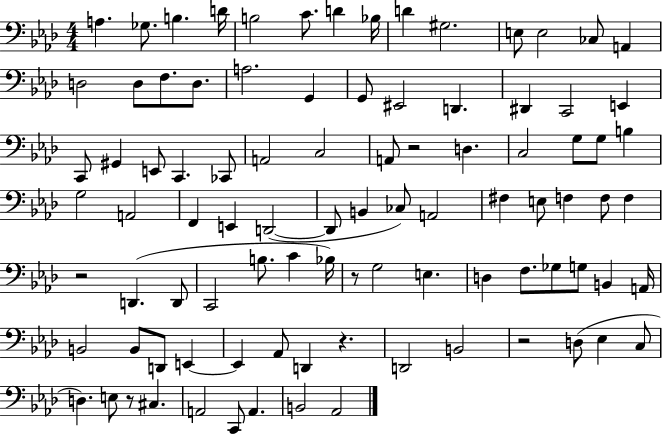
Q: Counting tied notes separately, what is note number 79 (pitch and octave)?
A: C3